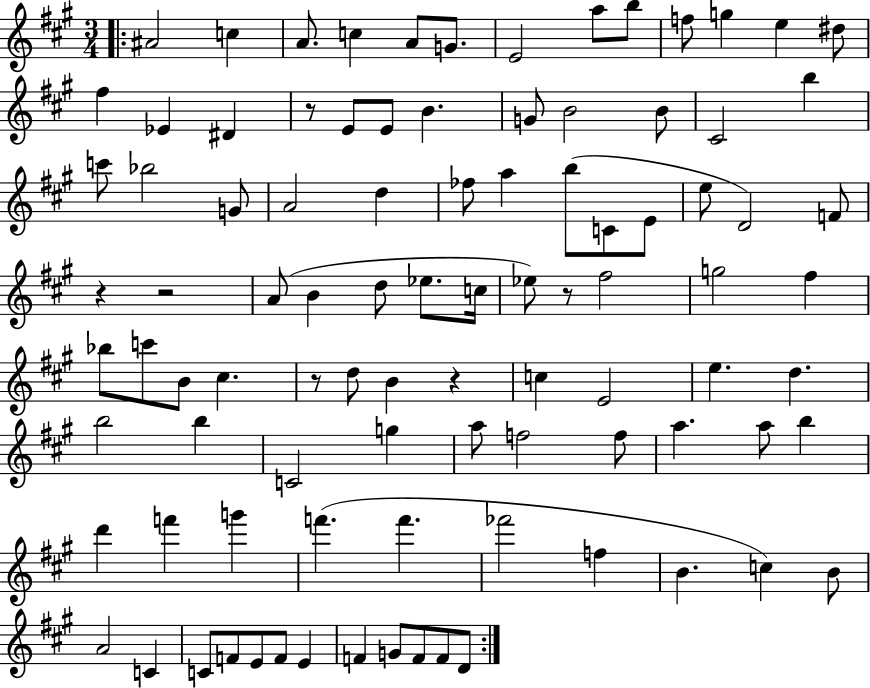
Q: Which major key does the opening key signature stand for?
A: A major